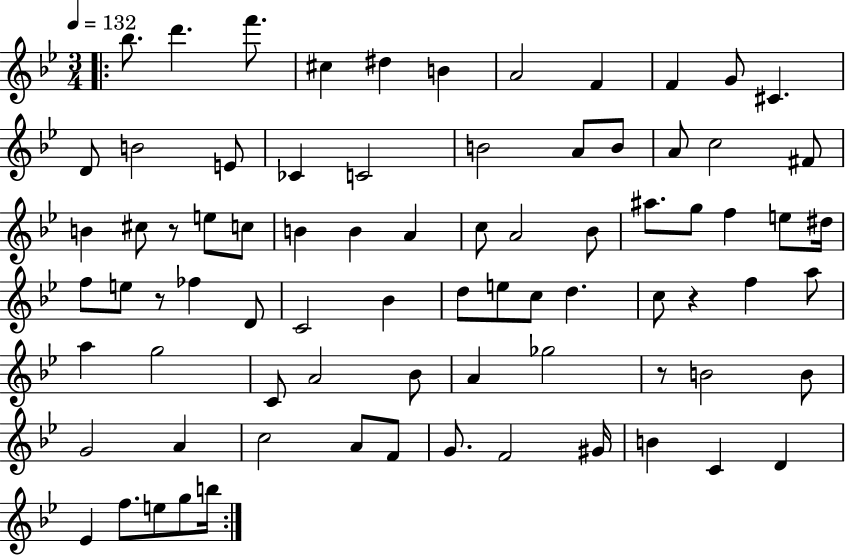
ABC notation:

X:1
T:
M:3/4
L:1/8
Q:1/4=132
K:Bb
|: b3/2 d'3 f'3/2 | ^c2 ^d2 =B2 | A4 F2 | F2 G ^C3 |
D =B4 =E | _C2 =C4 | =B4 A =B | A c4 ^F |
=B2 ^c z =e =c | =B2 =B2 A2 | c A4 B | ^a3/2 g f2 =e ^d/2 |
f =e z _f2 D | C4 B2 | d =e c d3 | c z2 f2 a |
a2 g4 | C A4 B | A2 _g4 | z =B4 =B |
G4 A2 | c4 A F | G3/2 F4 ^G/2 | =B2 C2 D2 |
E2 f3/2 =e g =b/2 :|